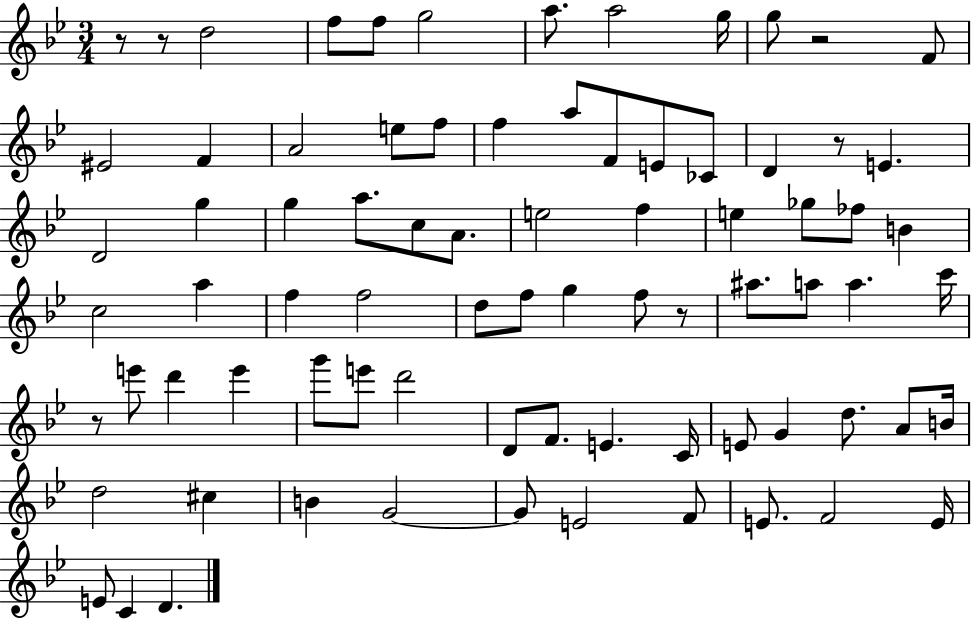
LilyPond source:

{
  \clef treble
  \numericTimeSignature
  \time 3/4
  \key bes \major
  r8 r8 d''2 | f''8 f''8 g''2 | a''8. a''2 g''16 | g''8 r2 f'8 | \break eis'2 f'4 | a'2 e''8 f''8 | f''4 a''8 f'8 e'8 ces'8 | d'4 r8 e'4. | \break d'2 g''4 | g''4 a''8. c''8 a'8. | e''2 f''4 | e''4 ges''8 fes''8 b'4 | \break c''2 a''4 | f''4 f''2 | d''8 f''8 g''4 f''8 r8 | ais''8. a''8 a''4. c'''16 | \break r8 e'''8 d'''4 e'''4 | g'''8 e'''8 d'''2 | d'8 f'8. e'4. c'16 | e'8 g'4 d''8. a'8 b'16 | \break d''2 cis''4 | b'4 g'2~ | g'8 e'2 f'8 | e'8. f'2 e'16 | \break e'8 c'4 d'4. | \bar "|."
}